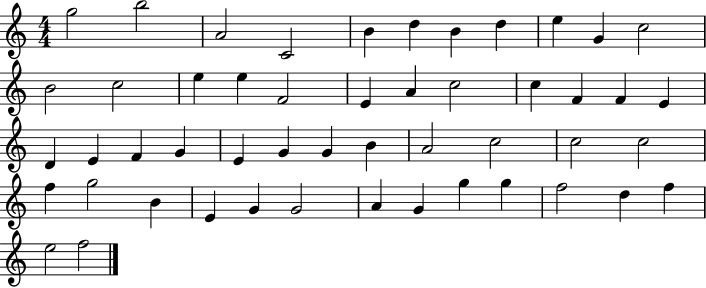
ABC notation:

X:1
T:
M:4/4
L:1/8
K:C
g4 b4 | A4 C4 | B2 d2 B2 d2 | e2 G2 c4 |
B4 c4 | e2 e2 F4 | E2 A2 c4 | c2 F2 F2 E2 |
D2 E2 F2 G2 | E2 G2 G2 B2 | A4 c4 | c4 c4 |
f2 g4 B2 | E2 G2 G4 | A2 G2 g2 g2 | f4 d2 f2 |
e4 f4 |]